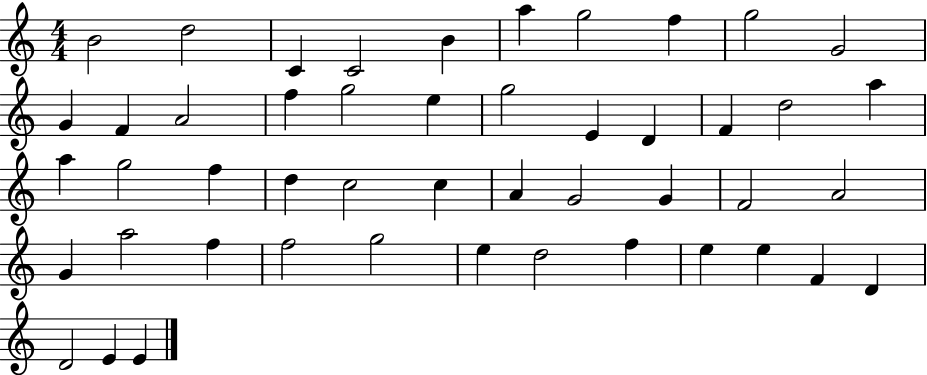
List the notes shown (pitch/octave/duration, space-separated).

B4/h D5/h C4/q C4/h B4/q A5/q G5/h F5/q G5/h G4/h G4/q F4/q A4/h F5/q G5/h E5/q G5/h E4/q D4/q F4/q D5/h A5/q A5/q G5/h F5/q D5/q C5/h C5/q A4/q G4/h G4/q F4/h A4/h G4/q A5/h F5/q F5/h G5/h E5/q D5/h F5/q E5/q E5/q F4/q D4/q D4/h E4/q E4/q